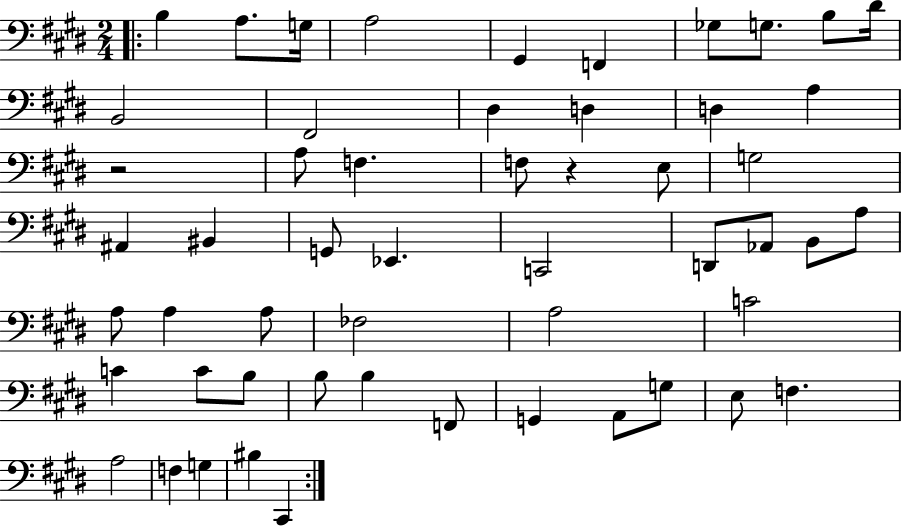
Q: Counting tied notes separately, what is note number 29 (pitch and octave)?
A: B2